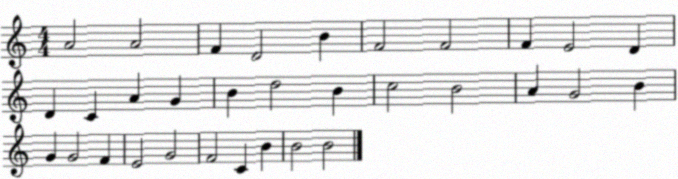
X:1
T:
M:4/4
L:1/8
K:C
A4 A4 | F2 D4 B2 | F4 F4 | F2 E4 D2 |
D2 C2 A2 G2 | B2 d4 B2 | c4 B4 | A2 G4 B2 |
G2 G4 F2 | E4 G4 | F4 C2 B2 | B4 B4 |]